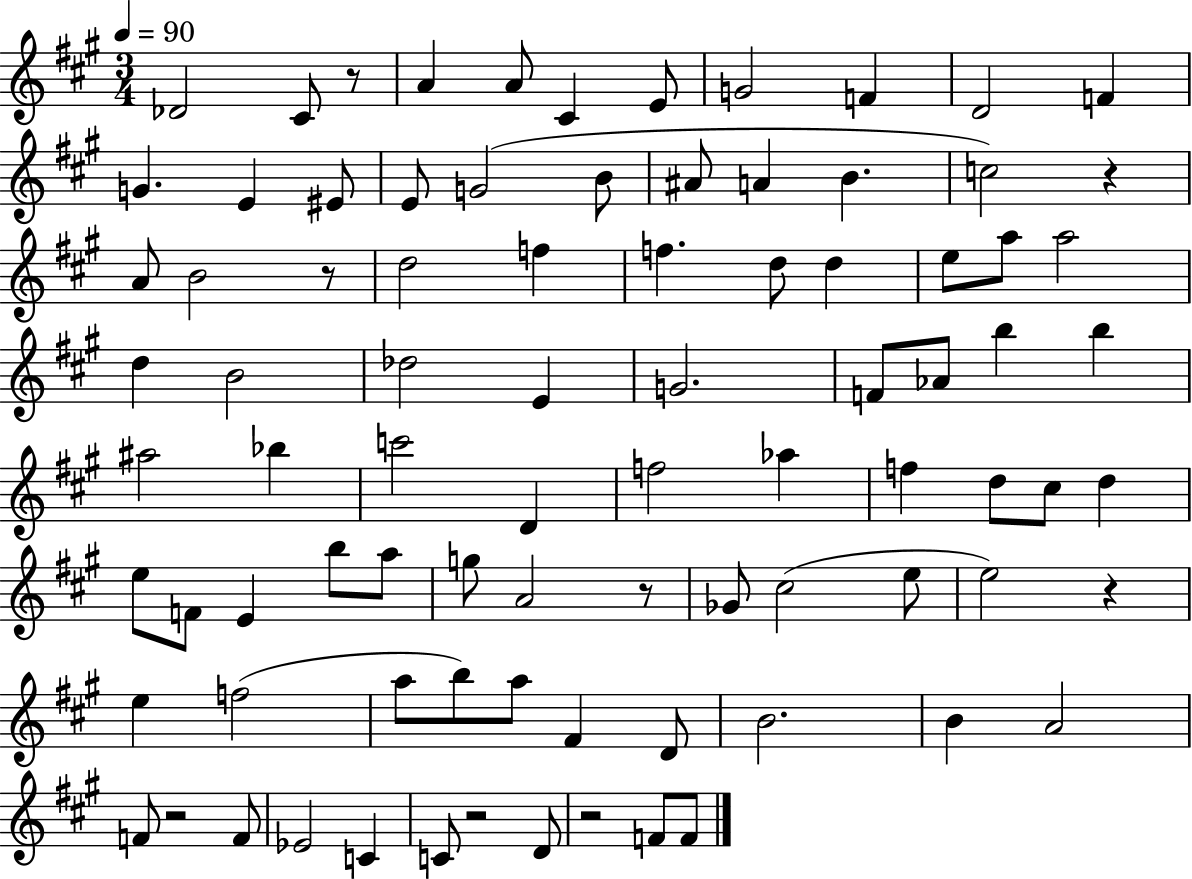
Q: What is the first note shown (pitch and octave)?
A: Db4